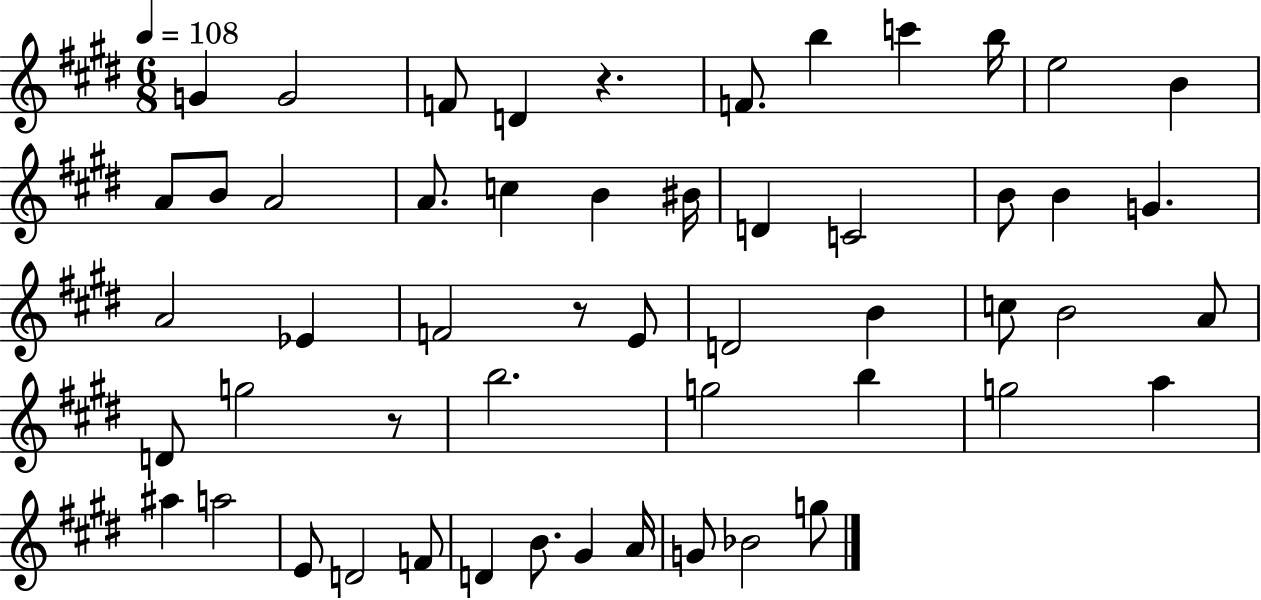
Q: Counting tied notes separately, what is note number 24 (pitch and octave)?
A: Eb4